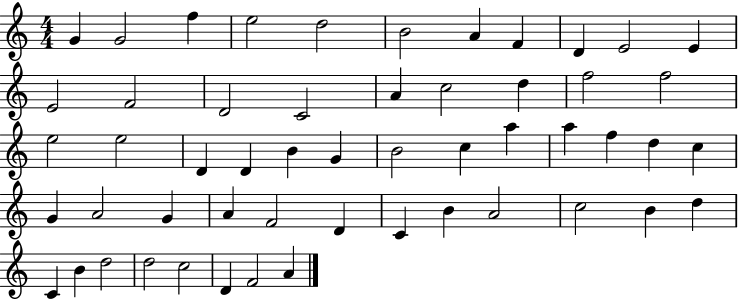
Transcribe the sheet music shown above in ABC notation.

X:1
T:
M:4/4
L:1/8
K:C
G2 G4 f2 | e4 d4 | B4 A2 F2 | D2 E4 E2 |
E4 F4 | D4 C4 | A2 c4 d2 | f4 f4 |
e4 e4 | D2 D2 B2 G2 | B4 c2 a2 | a2 f2 d2 c2 |
G2 A4 G2 | A2 F4 D2 | C2 B2 A4 | c4 B2 d2 |
C2 B2 d4 | d4 c4 | D2 F4 A2 |]